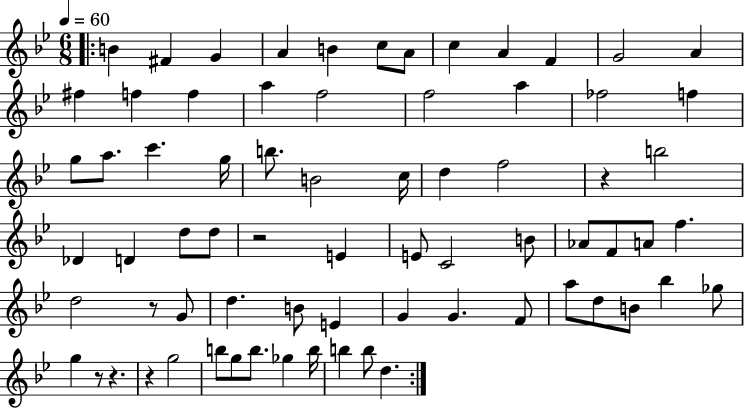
{
  \clef treble
  \numericTimeSignature
  \time 6/8
  \key bes \major
  \tempo 4 = 60
  \repeat volta 2 { \bar ".|:" b'4 fis'4 g'4 | a'4 b'4 c''8 a'8 | c''4 a'4 f'4 | g'2 a'4 | \break fis''4 f''4 f''4 | a''4 f''2 | f''2 a''4 | fes''2 f''4 | \break g''8 a''8. c'''4. g''16 | b''8. b'2 c''16 | d''4 f''2 | r4 b''2 | \break des'4 d'4 d''8 d''8 | r2 e'4 | e'8 c'2 b'8 | aes'8 f'8 a'8 f''4. | \break d''2 r8 g'8 | d''4. b'8 e'4 | g'4 g'4. f'8 | a''8 d''8 b'8 bes''4 ges''8 | \break g''4 r8 r4. | r4 g''2 | b''8 g''8 b''8. ges''4 b''16 | b''4 b''8 d''4. | \break }
}